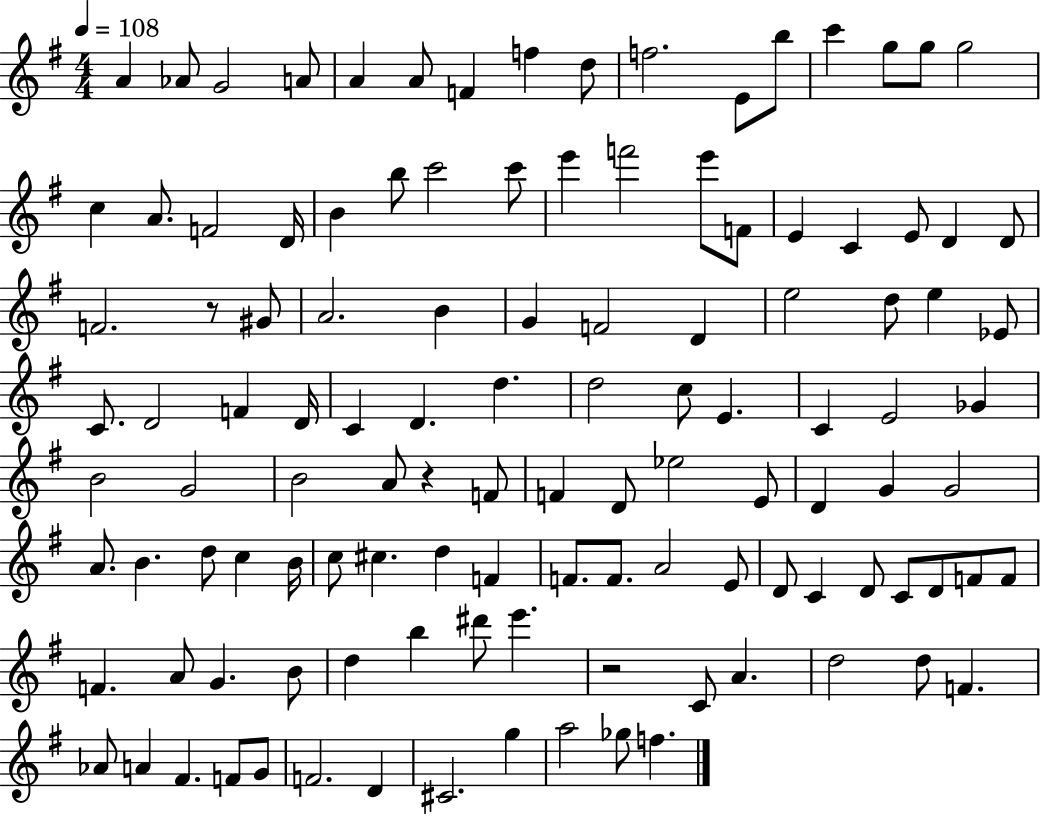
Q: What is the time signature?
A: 4/4